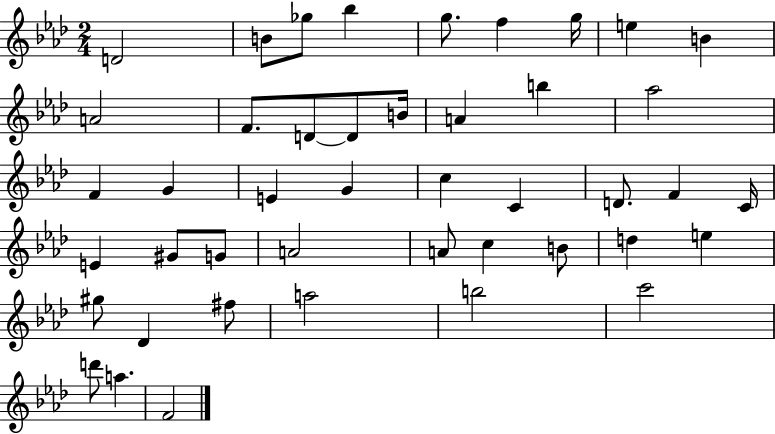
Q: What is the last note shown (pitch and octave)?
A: F4